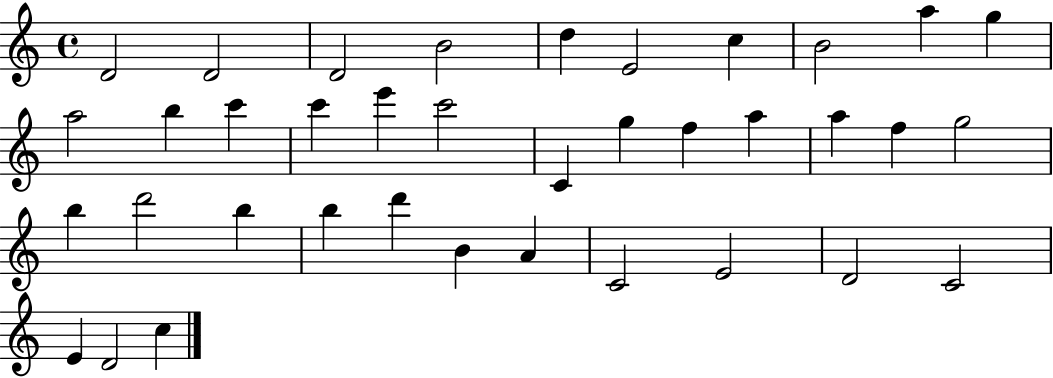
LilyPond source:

{
  \clef treble
  \time 4/4
  \defaultTimeSignature
  \key c \major
  d'2 d'2 | d'2 b'2 | d''4 e'2 c''4 | b'2 a''4 g''4 | \break a''2 b''4 c'''4 | c'''4 e'''4 c'''2 | c'4 g''4 f''4 a''4 | a''4 f''4 g''2 | \break b''4 d'''2 b''4 | b''4 d'''4 b'4 a'4 | c'2 e'2 | d'2 c'2 | \break e'4 d'2 c''4 | \bar "|."
}